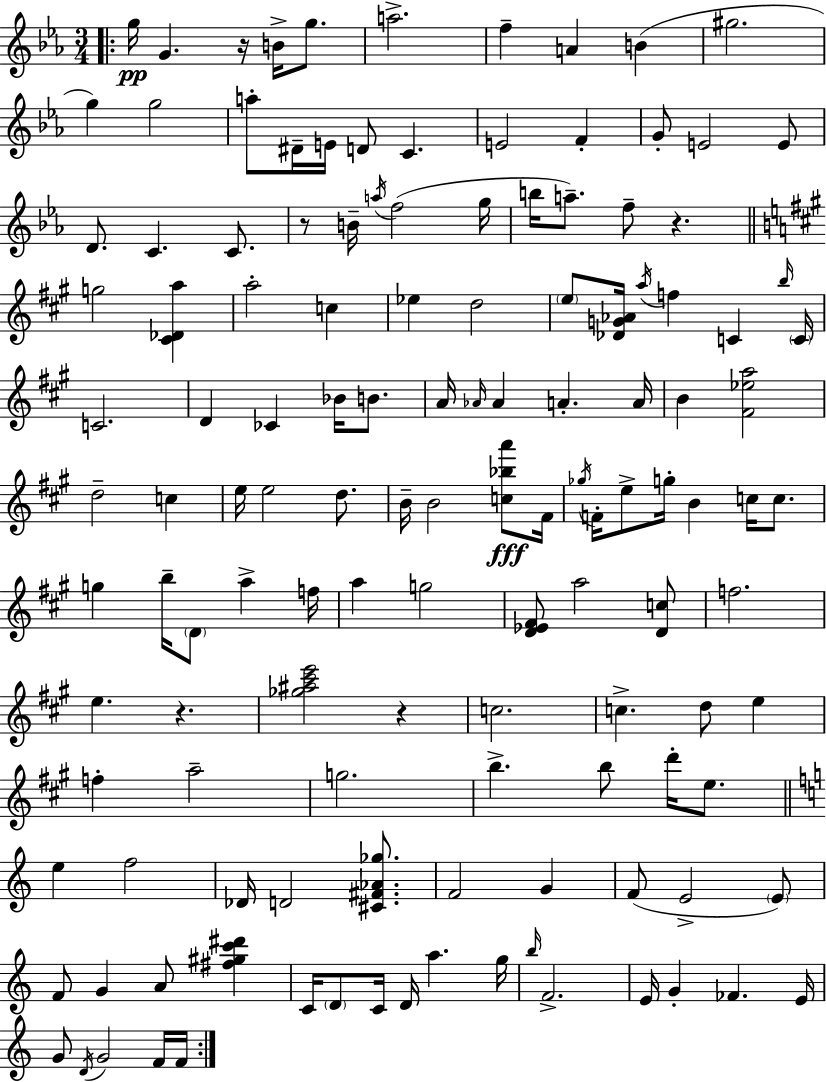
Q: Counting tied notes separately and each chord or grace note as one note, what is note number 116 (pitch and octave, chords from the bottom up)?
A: G5